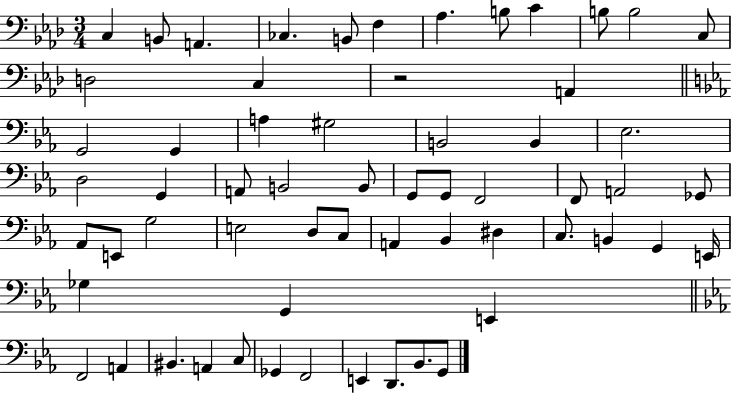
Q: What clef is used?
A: bass